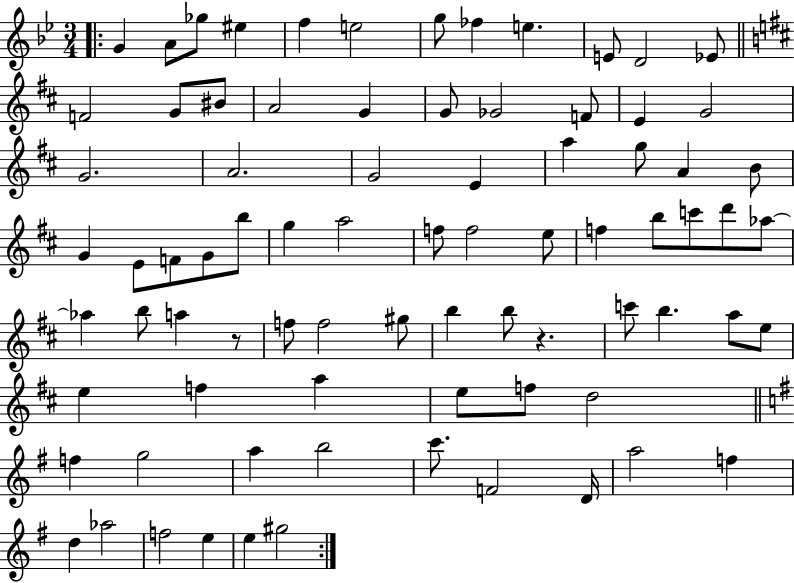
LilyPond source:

{
  \clef treble
  \numericTimeSignature
  \time 3/4
  \key bes \major
  \repeat volta 2 { \bar ".|:" g'4 a'8 ges''8 eis''4 | f''4 e''2 | g''8 fes''4 e''4. | e'8 d'2 ees'8 | \break \bar "||" \break \key b \minor f'2 g'8 bis'8 | a'2 g'4 | g'8 ges'2 f'8 | e'4 g'2 | \break g'2. | a'2. | g'2 e'4 | a''4 g''8 a'4 b'8 | \break g'4 e'8 f'8 g'8 b''8 | g''4 a''2 | f''8 f''2 e''8 | f''4 b''8 c'''8 d'''8 aes''8~ | \break aes''4 b''8 a''4 r8 | f''8 f''2 gis''8 | b''4 b''8 r4. | c'''8 b''4. a''8 e''8 | \break e''4 f''4 a''4 | e''8 f''8 d''2 | \bar "||" \break \key g \major f''4 g''2 | a''4 b''2 | c'''8. f'2 d'16 | a''2 f''4 | \break d''4 aes''2 | f''2 e''4 | e''4 gis''2 | }
}